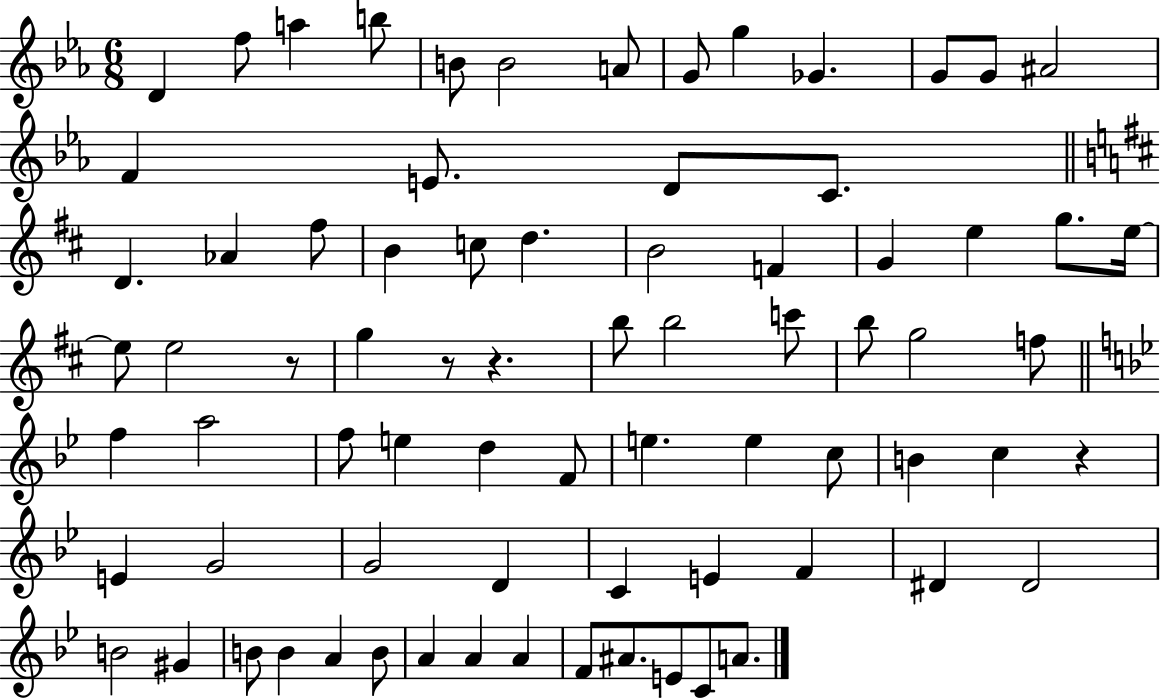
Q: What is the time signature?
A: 6/8